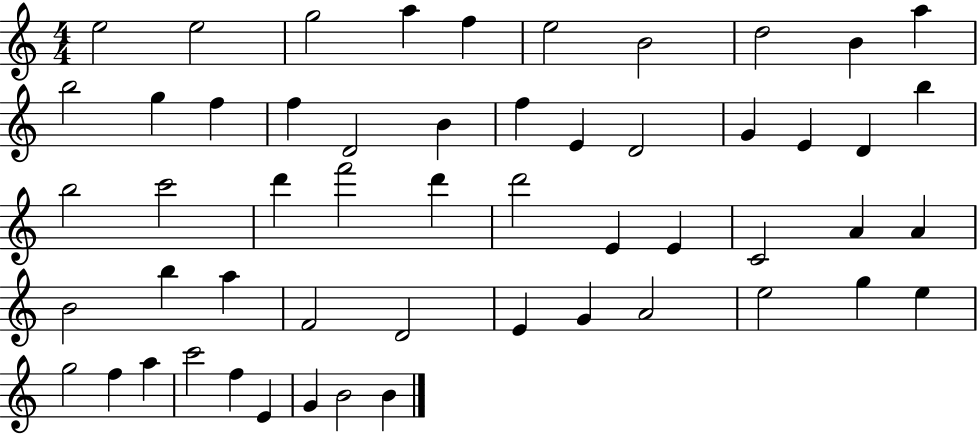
{
  \clef treble
  \numericTimeSignature
  \time 4/4
  \key c \major
  e''2 e''2 | g''2 a''4 f''4 | e''2 b'2 | d''2 b'4 a''4 | \break b''2 g''4 f''4 | f''4 d'2 b'4 | f''4 e'4 d'2 | g'4 e'4 d'4 b''4 | \break b''2 c'''2 | d'''4 f'''2 d'''4 | d'''2 e'4 e'4 | c'2 a'4 a'4 | \break b'2 b''4 a''4 | f'2 d'2 | e'4 g'4 a'2 | e''2 g''4 e''4 | \break g''2 f''4 a''4 | c'''2 f''4 e'4 | g'4 b'2 b'4 | \bar "|."
}